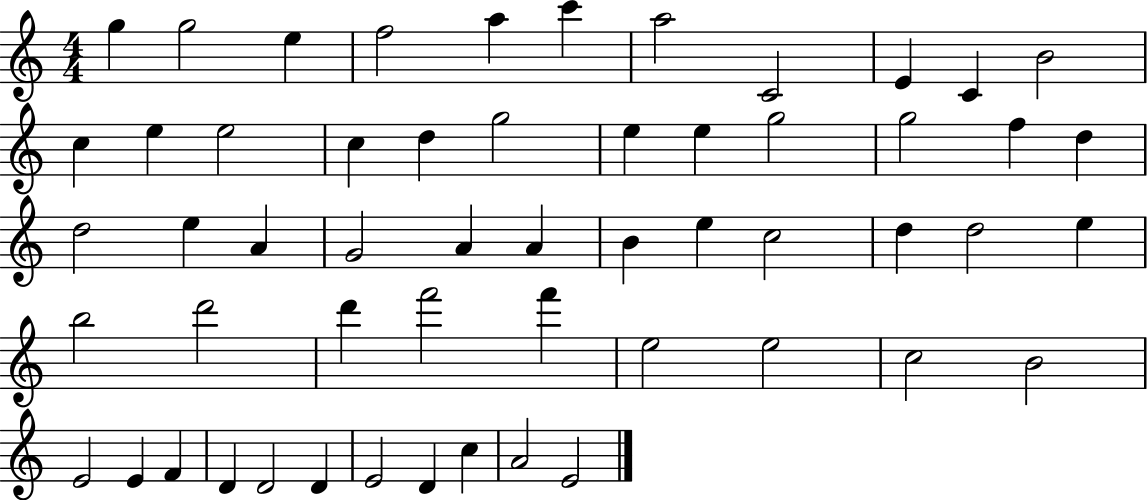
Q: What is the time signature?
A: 4/4